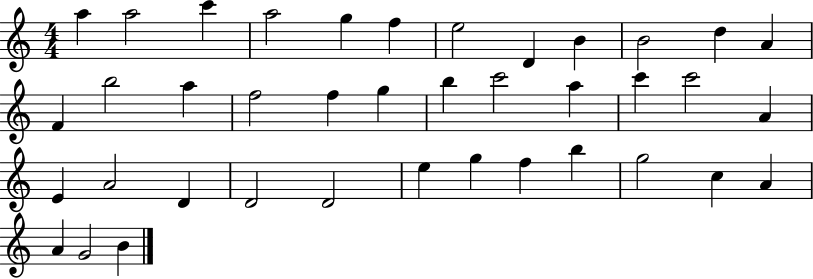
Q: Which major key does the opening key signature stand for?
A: C major